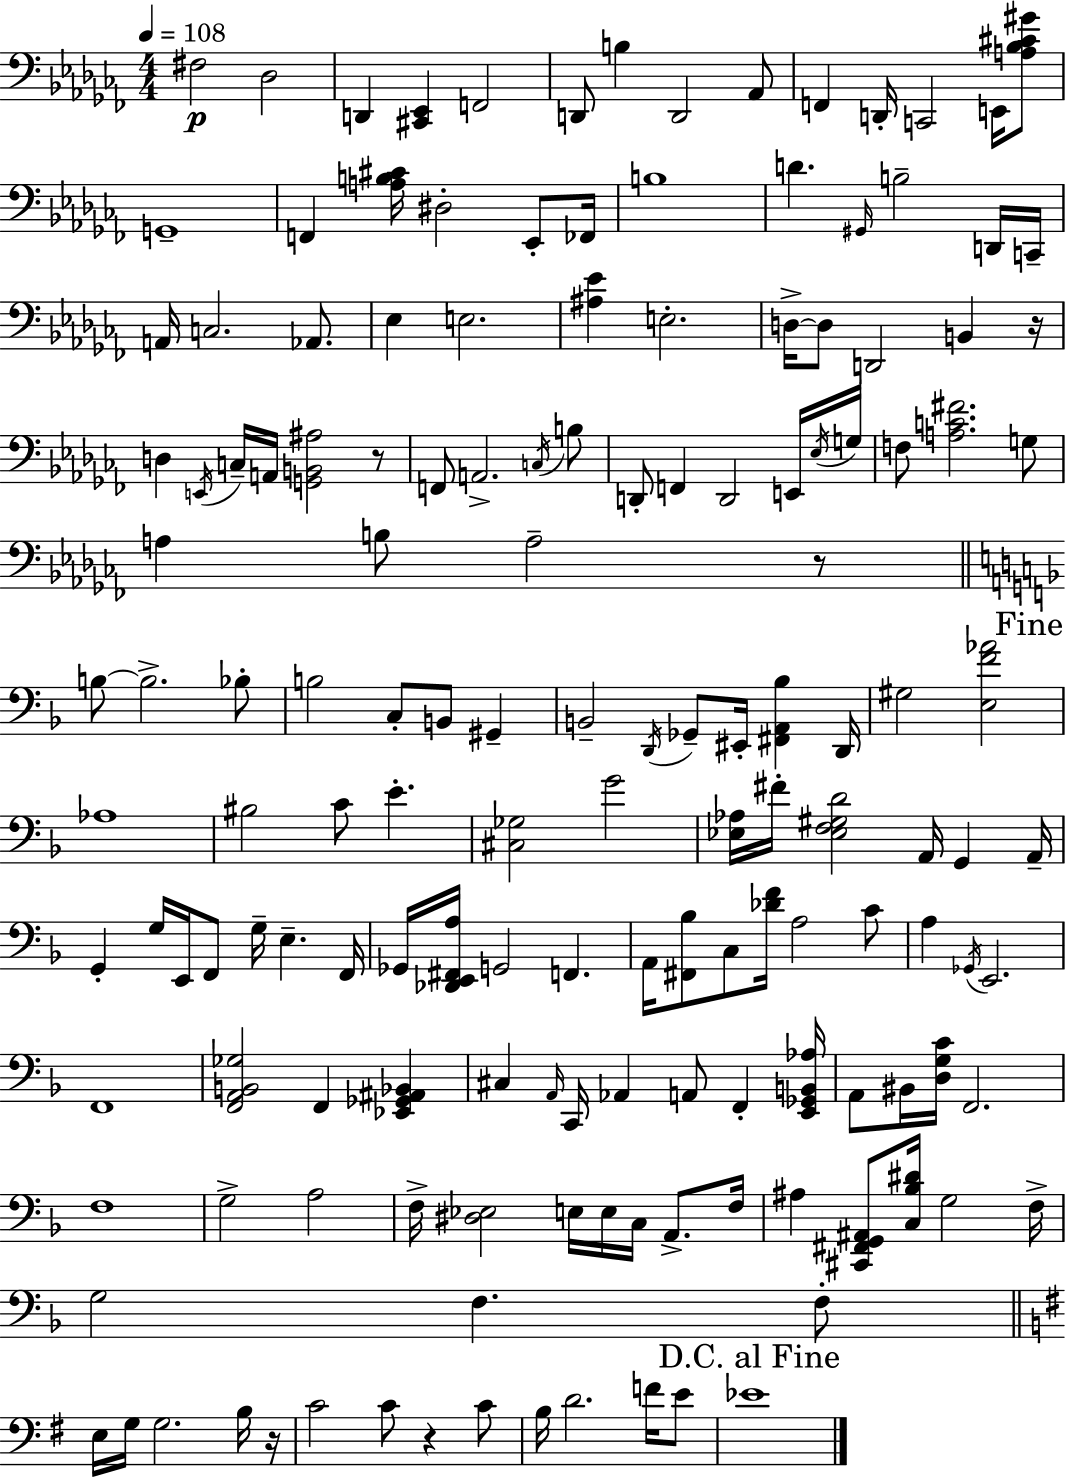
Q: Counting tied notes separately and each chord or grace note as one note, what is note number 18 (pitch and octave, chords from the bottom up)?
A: D#3